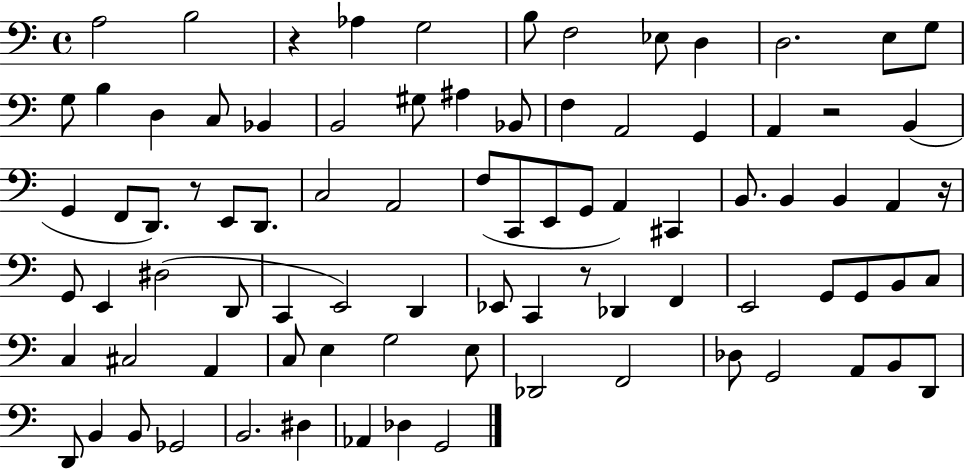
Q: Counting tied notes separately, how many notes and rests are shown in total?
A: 86